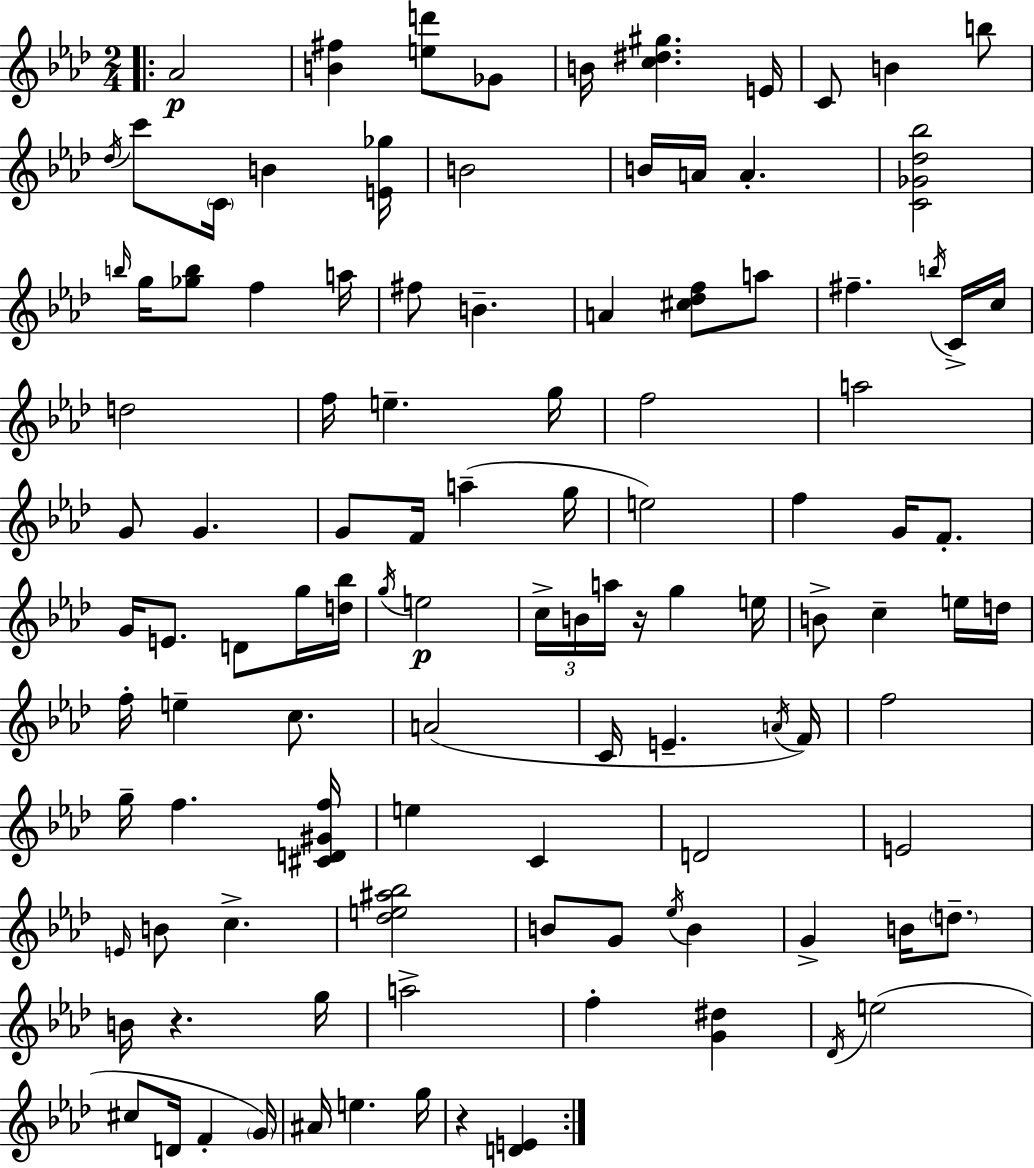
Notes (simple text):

Ab4/h [B4,F#5]/q [E5,D6]/e Gb4/e B4/s [C5,D#5,G#5]/q. E4/s C4/e B4/q B5/e {Db5/s} C6/e C4/s B4/q [E4,Gb5]/s B4/h B4/s A4/s A4/q. [C4,Gb4,Db5,Bb5]/h {B5/s} G5/s [Gb5,B5]/e F5/q A5/s F#5/e B4/q. A4/q [C#5,Db5,F5]/e A5/e F#5/q. {B5/s} C4/s C5/s D5/h F5/s E5/q. G5/s F5/h A5/h G4/e G4/q. G4/e F4/s A5/q G5/s E5/h F5/q G4/s F4/e. G4/s E4/e. D4/e G5/s [D5,Bb5]/s {G5/s} E5/h 3(C5/s B4/s A5/s) R/s G5/q E5/s B4/e C5/q E5/s D5/s F5/s E5/q C5/e. A4/h C4/s E4/q. {A4/s} F4/s F5/h G5/s F5/q. [C#4,D4,G#4,F5]/s E5/q C4/q D4/h E4/h {E4/s} B4/e C5/q. [Db5,E5,A#5,Bb5]/h B4/e G4/e {Eb5/s} B4/q G4/q B4/s D5/e. B4/s R/q. G5/s A5/h F5/q [G4,D#5]/q {Db4/s} E5/h C#5/e D4/s F4/q G4/s A#4/s E5/q. G5/s R/q [D4,E4]/q